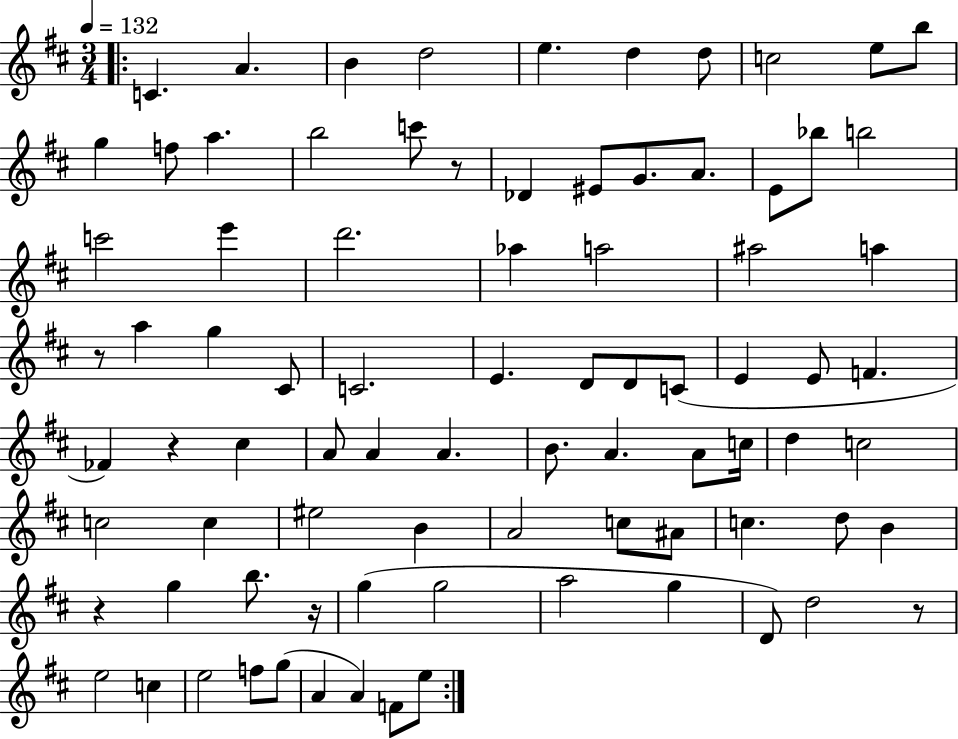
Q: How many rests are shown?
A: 6